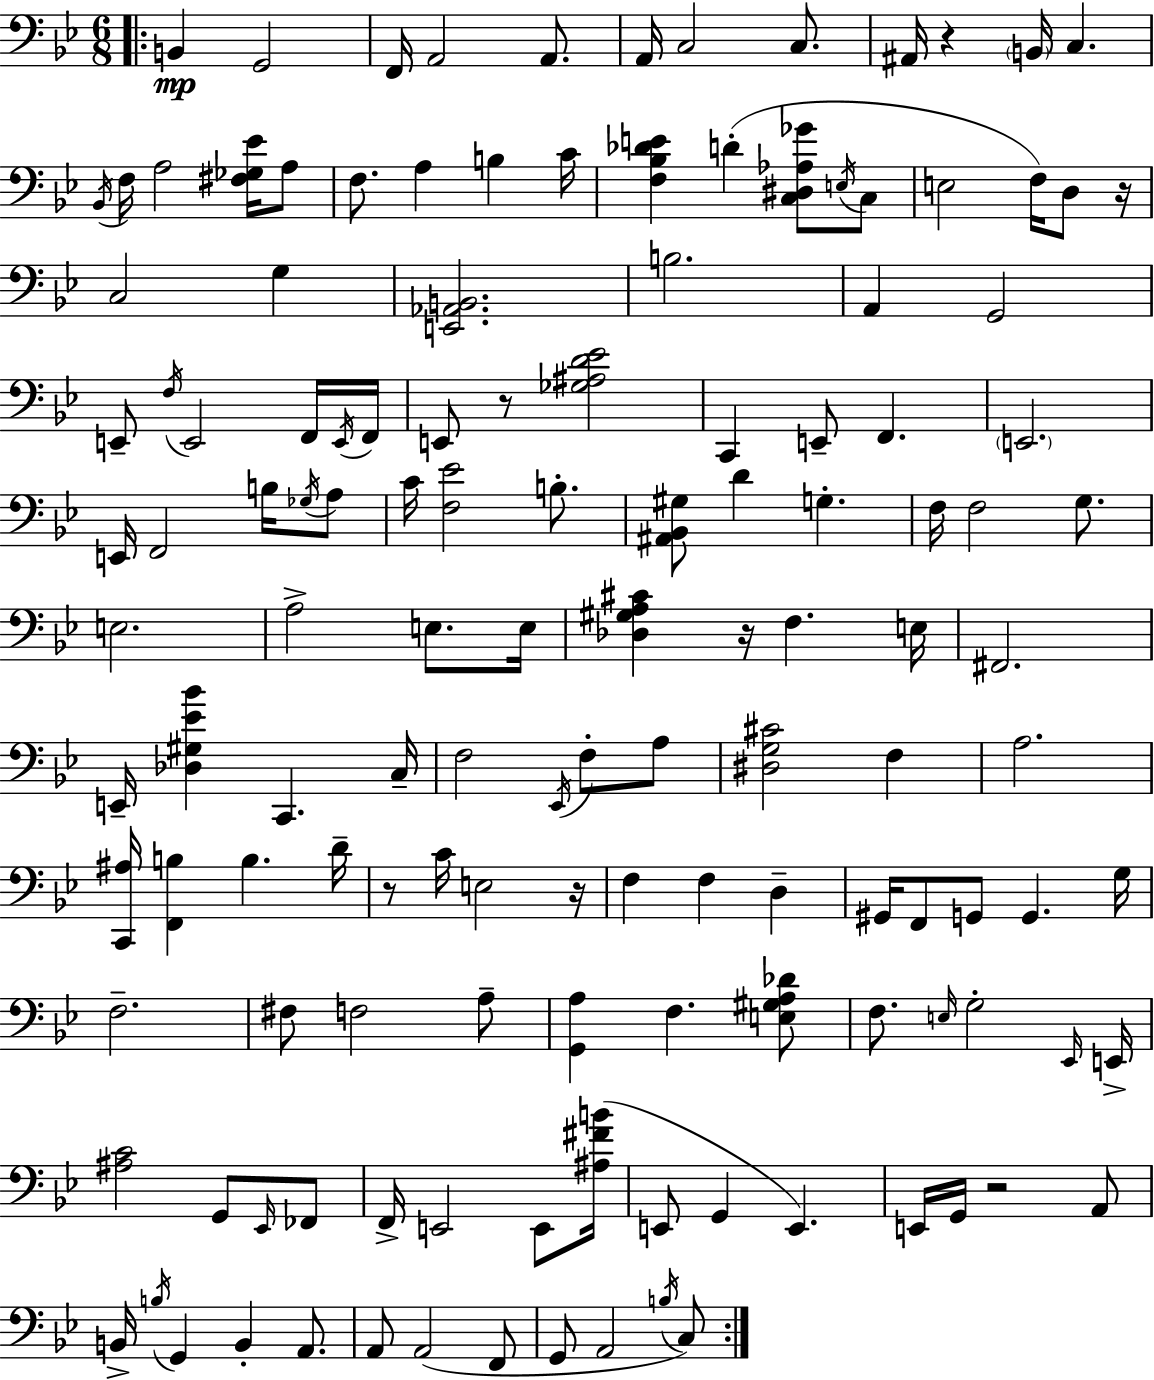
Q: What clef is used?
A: bass